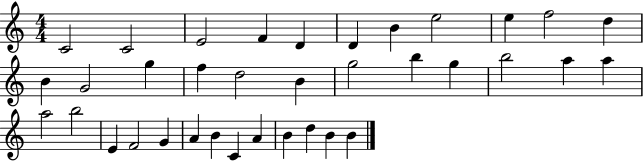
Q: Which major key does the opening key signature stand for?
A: C major